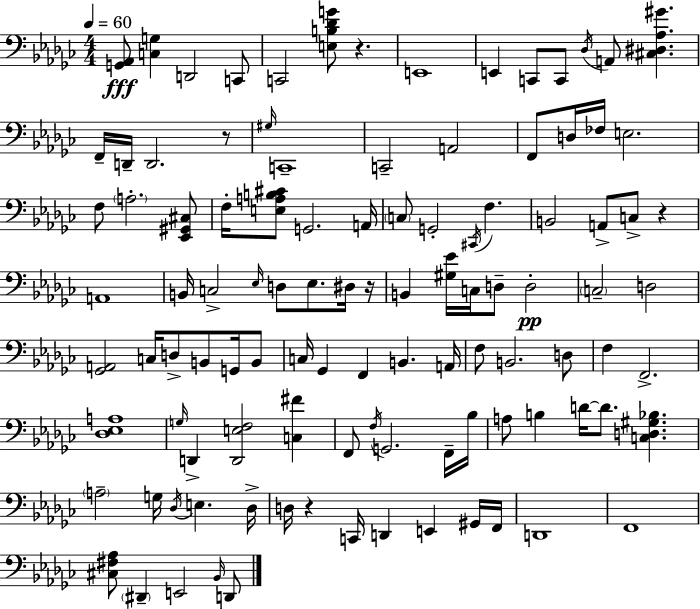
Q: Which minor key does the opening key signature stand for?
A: Eb minor